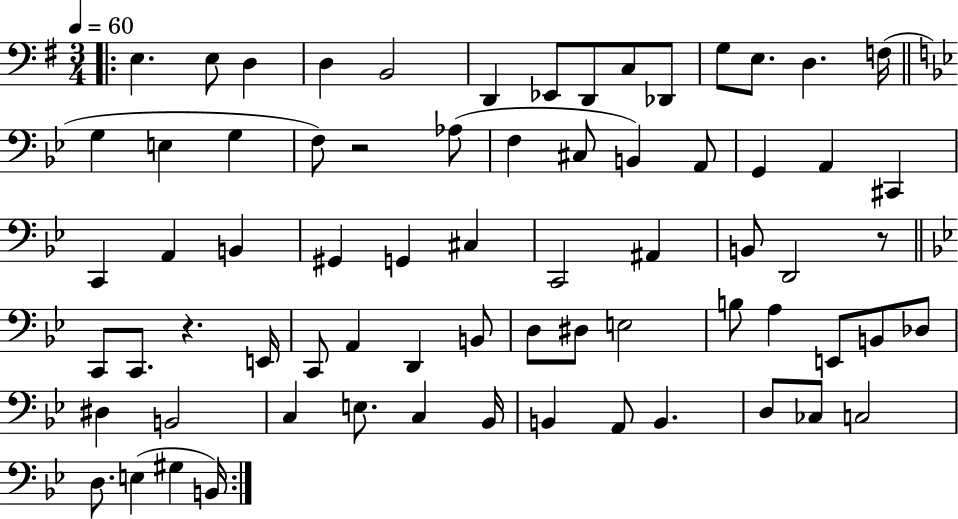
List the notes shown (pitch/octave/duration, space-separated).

E3/q. E3/e D3/q D3/q B2/h D2/q Eb2/e D2/e C3/e Db2/e G3/e E3/e. D3/q. F3/s G3/q E3/q G3/q F3/e R/h Ab3/e F3/q C#3/e B2/q A2/e G2/q A2/q C#2/q C2/q A2/q B2/q G#2/q G2/q C#3/q C2/h A#2/q B2/e D2/h R/e C2/e C2/e. R/q. E2/s C2/e A2/q D2/q B2/e D3/e D#3/e E3/h B3/e A3/q E2/e B2/e Db3/e D#3/q B2/h C3/q E3/e. C3/q Bb2/s B2/q A2/e B2/q. D3/e Cb3/e C3/h D3/e. E3/q G#3/q B2/s